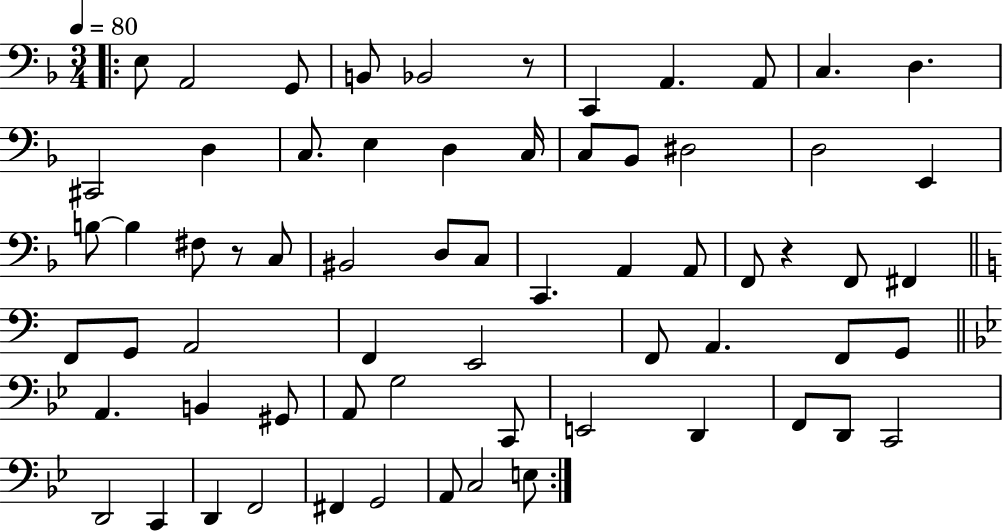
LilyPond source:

{
  \clef bass
  \numericTimeSignature
  \time 3/4
  \key f \major
  \tempo 4 = 80
  \repeat volta 2 { \bar ".|:" e8 a,2 g,8 | b,8 bes,2 r8 | c,4 a,4. a,8 | c4. d4. | \break cis,2 d4 | c8. e4 d4 c16 | c8 bes,8 dis2 | d2 e,4 | \break b8~ b4 fis8 r8 c8 | bis,2 d8 c8 | c,4. a,4 a,8 | f,8 r4 f,8 fis,4 | \break \bar "||" \break \key a \minor f,8 g,8 a,2 | f,4 e,2 | f,8 a,4. f,8 g,8 | \bar "||" \break \key bes \major a,4. b,4 gis,8 | a,8 g2 c,8 | e,2 d,4 | f,8 d,8 c,2 | \break d,2 c,4 | d,4 f,2 | fis,4 g,2 | a,8 c2 e8 | \break }
}